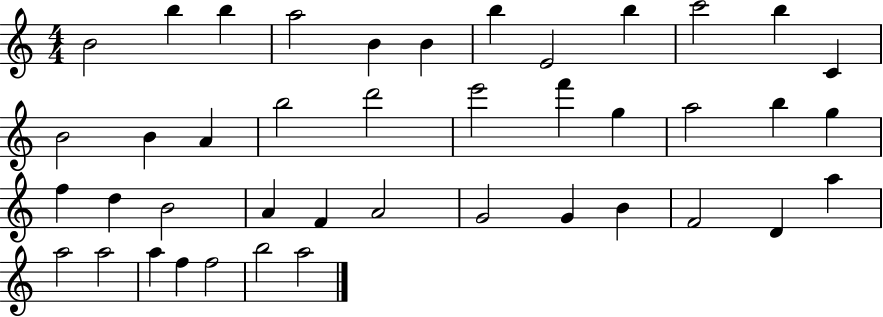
B4/h B5/q B5/q A5/h B4/q B4/q B5/q E4/h B5/q C6/h B5/q C4/q B4/h B4/q A4/q B5/h D6/h E6/h F6/q G5/q A5/h B5/q G5/q F5/q D5/q B4/h A4/q F4/q A4/h G4/h G4/q B4/q F4/h D4/q A5/q A5/h A5/h A5/q F5/q F5/h B5/h A5/h